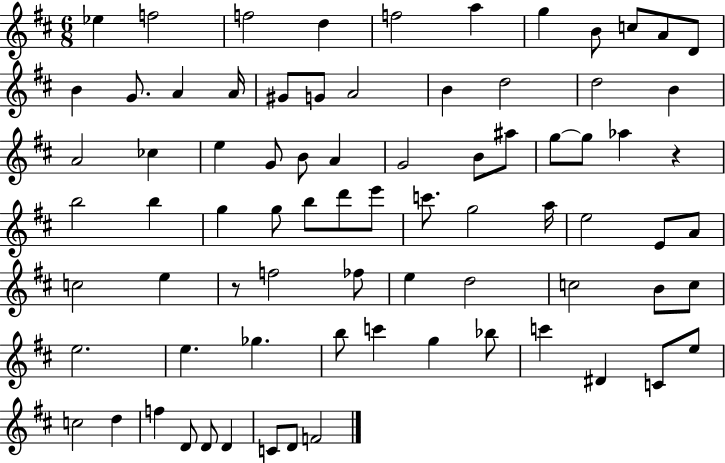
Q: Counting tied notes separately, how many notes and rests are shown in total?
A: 78